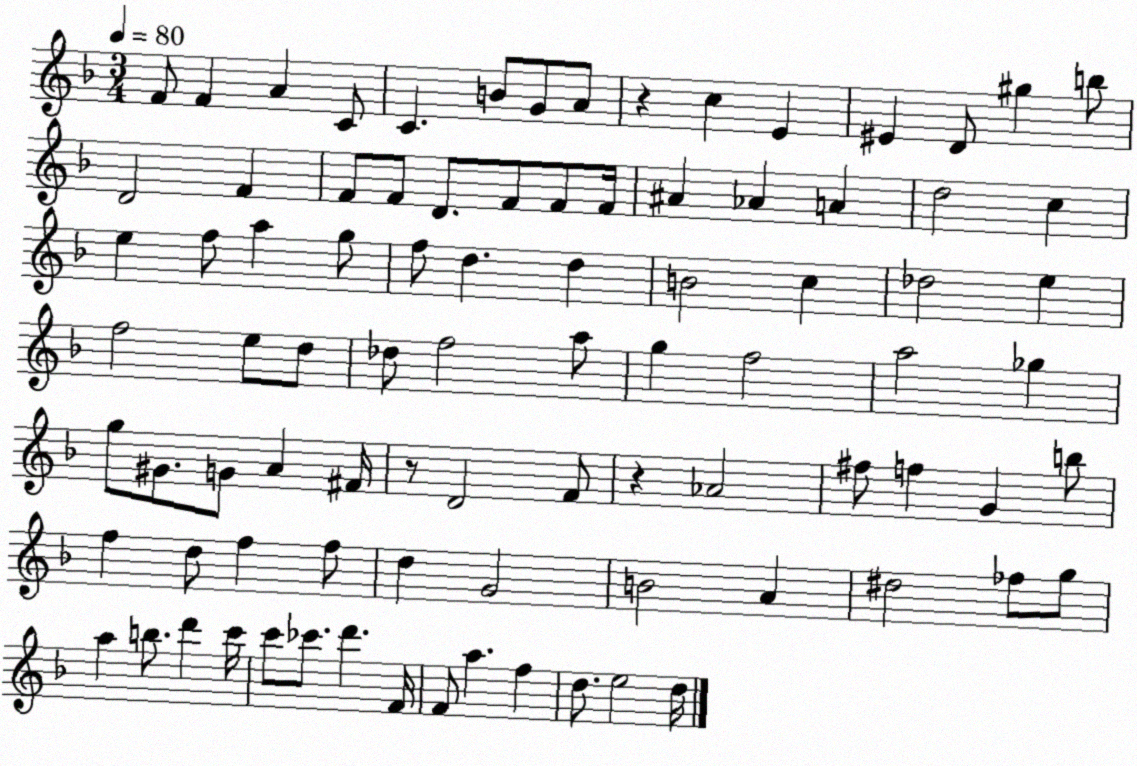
X:1
T:
M:3/4
L:1/8
Q:1/4=80
K:F
F F2 A2 C | C3 =B G A | z2 c2 E2 | ^E2 D ^g2 =b |
D4 F2 | F F D3/2 F F F/2 | ^A2 _A2 =A2 | d4 c2 |
e2 f a2 g | f d3 d2 | =B4 c2 | _d4 e2 |
f4 e d | _d f4 a | g2 f4 | a4 _g2 |
g ^G3/2 =G A2 ^F/2 | z D4 F | z2 _A4 | ^f =f2 G2 =b |
f2 d f2 f | d2 G4 | =B4 A2 | ^d4 _f g |
a2 =b3/2 d'2 c'/2 | c' _c'3/2 d'3 F/2 | F a3 f2 | d3/2 e4 d/2 |]